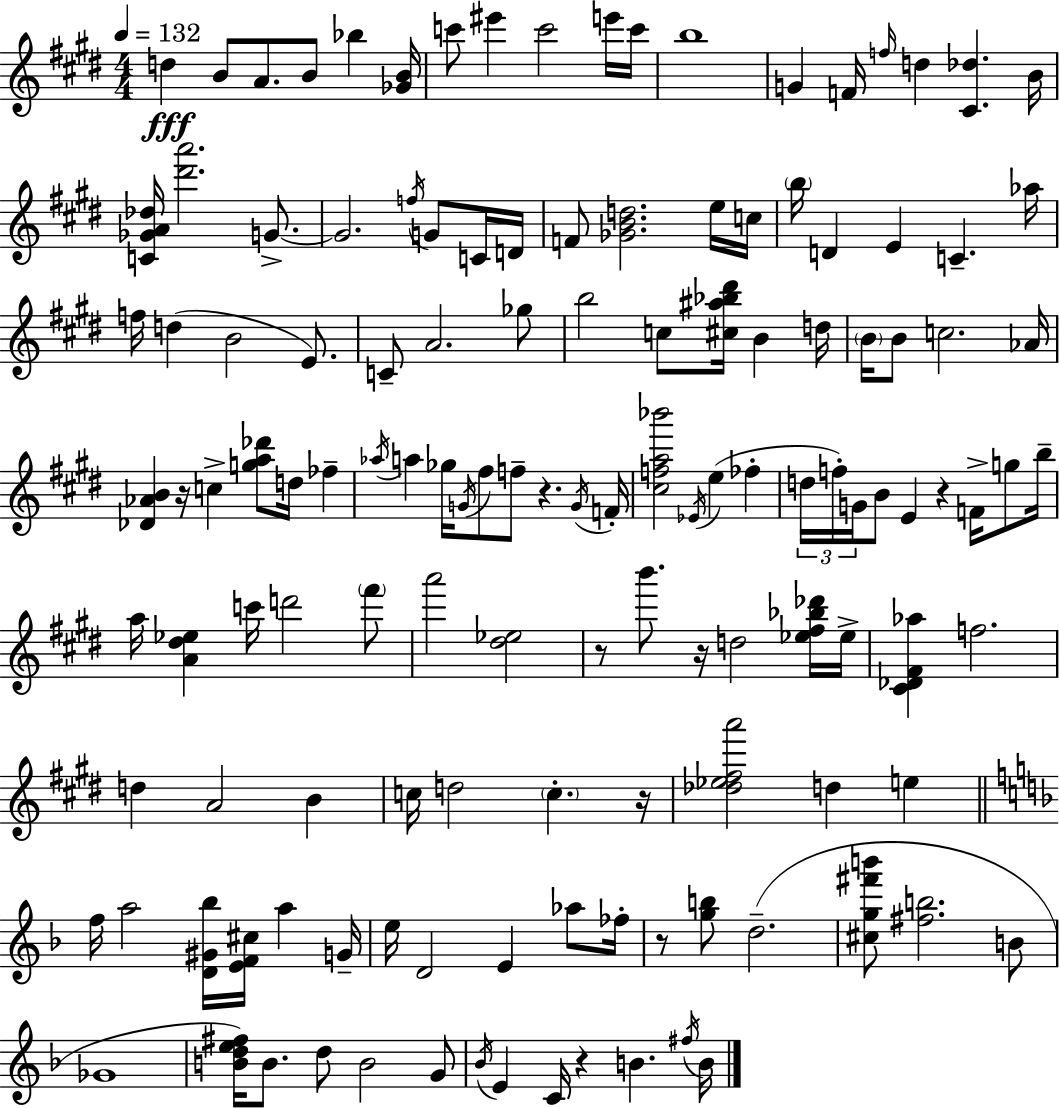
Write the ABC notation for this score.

X:1
T:
M:4/4
L:1/8
Q:1/4=132
K:E
!fff!=d2 B A3/2 B _b2 [_G=B]/2 | =c' ^e'2 =c'4 =e'/2 =c'/2 | b8 | =G2 =F/2 {=f/2} =d2 [C_d]3 B/2 |
[=C_GA_d]/2 [^d'a']6 !accent!=G3/2- | =G6 {/=f/2} =G =C/2 =D/2 | =F [_GB=d]6 e/2 =c/2 | b/2 =D2 E2 !tenuto!=C3 _a/2 |
=f/2 (=d2 B4 E3/2) | !tenuto!=C A6 _g | b4 =c [^c^a_bd']/2 =B2 =d/2 | B/2 B =c6 _A/2 |
[_D_AB]2 z/2 !accent!=c2 [=g=a_d'] =d/2 !tenuto!_f2 | {/_a/2} =a2 _g/2 {/=G/2} f !tenuto!=f z3 {/=G/2} .=F/2 | [c=fa_b']4 {/_E/2} (=e2 ._f2 | (3=d/2 .=f/2) =G/2 B E2 z2 !accent!=F/2 =g !tenuto!b/2 |
a/2 [Ad_e]2 =c'/2 =d'4 f' | a'4 [d_e]4 | z b'3/2 z/2 =d4 [_ef_b_d']/2 !accent!_e/2 | [C_DF_a]2 =f6 |
=d2 A4 B2 | =c/2 =d4 .=c3 z/2 | [_d_efa']4 =d2 =e2 ||
K:F
f/2 a4 [D^Gb]/2 [EF^c]/2 a2 !tenuto!=G/2 | e/2 D4 E2 _a ._f/2 | z [g=b] (!tenuto!d6 | [^cg^f'=b'] [^f=b]6 =B |
_G8 | [=Bde^f]/2) =B3/2 d =B4 G | {/B/2} E2 C/2 z2 =B3 {/^f/2} =B/2 |]